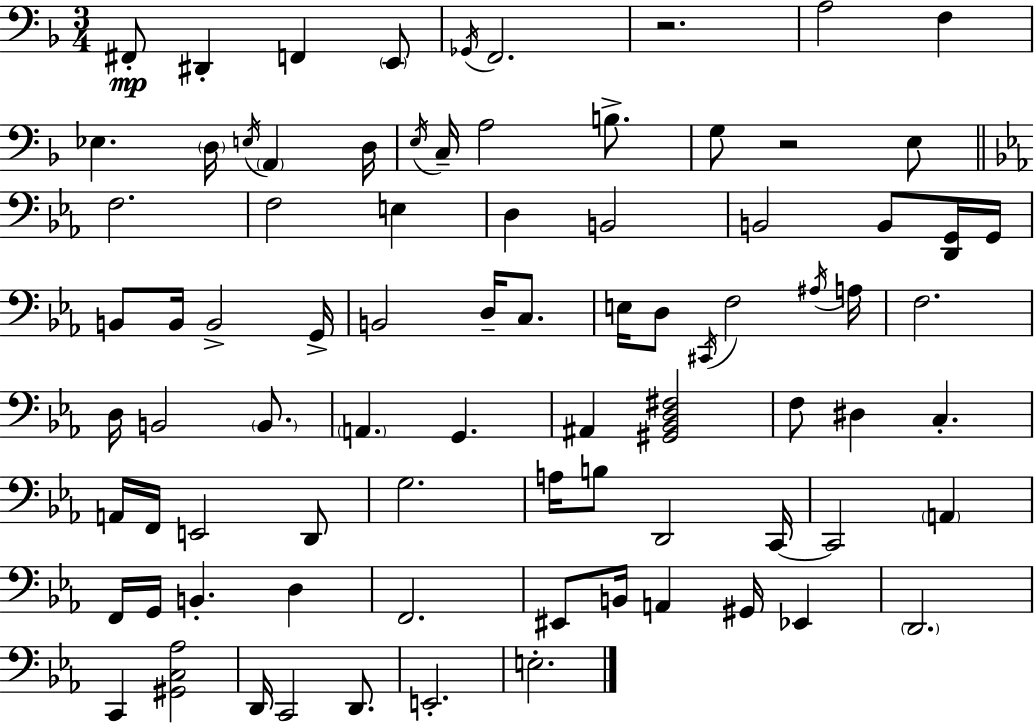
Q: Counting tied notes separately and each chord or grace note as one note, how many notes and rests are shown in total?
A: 83